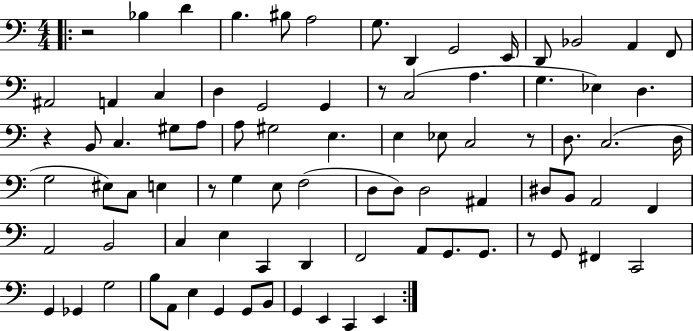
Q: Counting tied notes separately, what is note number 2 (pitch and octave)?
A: D4